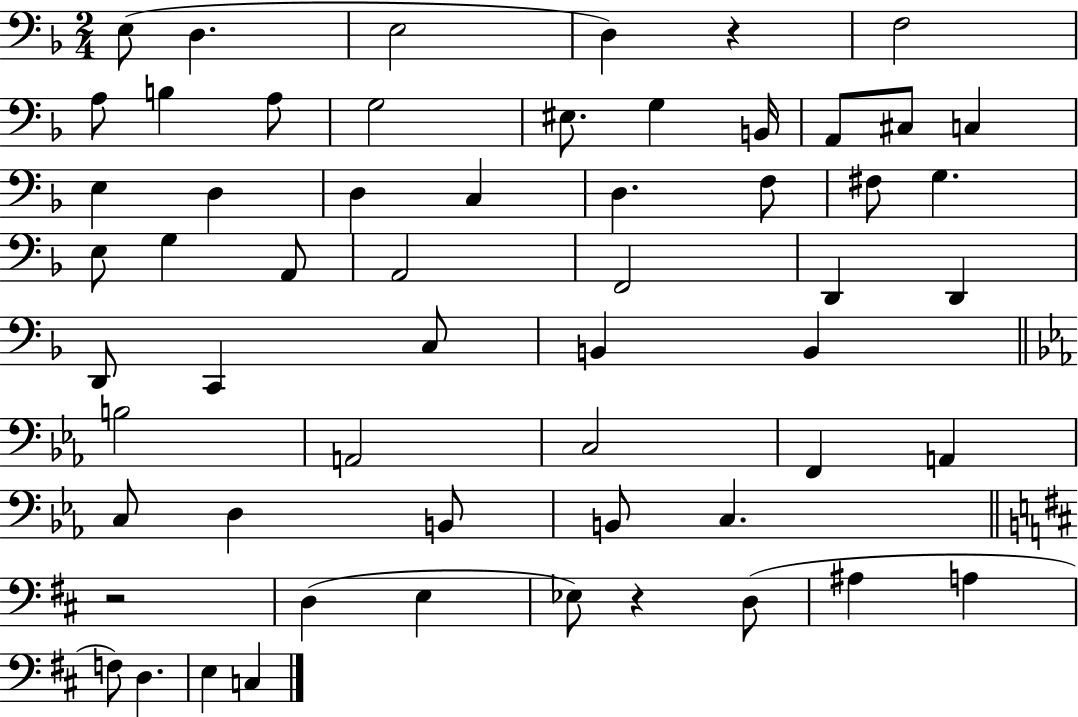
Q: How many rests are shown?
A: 3